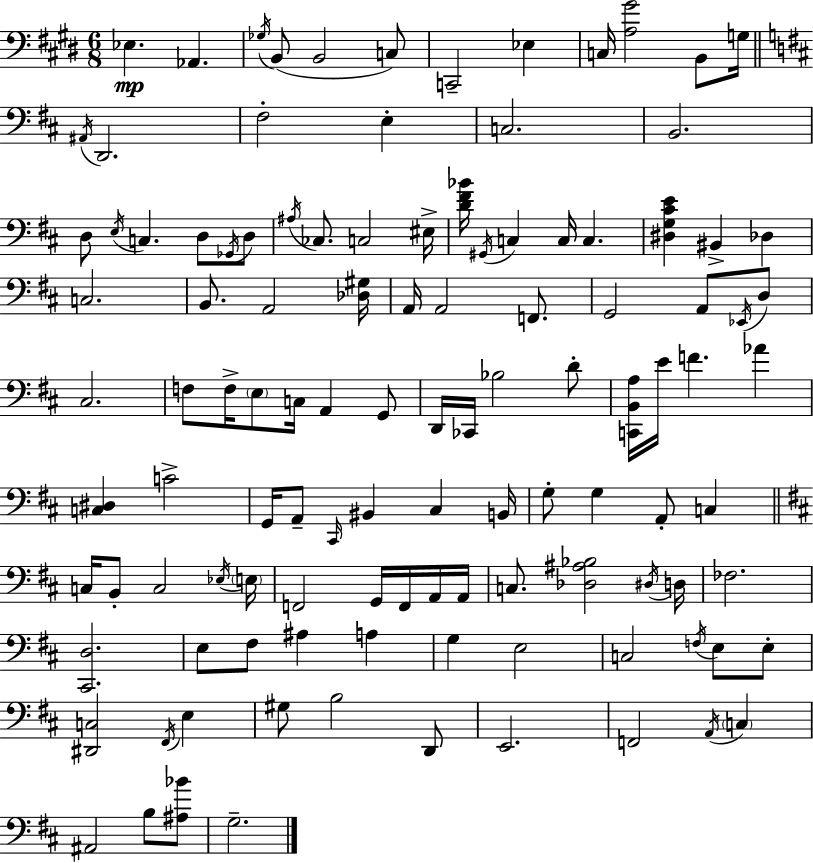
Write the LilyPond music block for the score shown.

{
  \clef bass
  \numericTimeSignature
  \time 6/8
  \key e \major
  ees4.\mp aes,4. | \acciaccatura { ges16 } b,8( b,2 c8) | c,2-- ees4 | c16 <a gis'>2 b,8 g16 | \break \bar "||" \break \key b \minor \acciaccatura { ais,16 } d,2. | fis2-. e4-. | c2. | b,2. | \break d8 \acciaccatura { e16 } c4. d8 \acciaccatura { ges,16 } d8 | \acciaccatura { ais16 } ces8. c2 eis16-> | <d' fis' bes'>16 \acciaccatura { gis,16 } c4 c16 c4. | <dis g cis' e'>4 bis,4-> des4 | \break c2. | b,8. a,2 <des gis>16 | a,16 a,2 f,8. | g,2 a,8 \acciaccatura { ees,16 } d8 | \break cis2. | f8 f16-> \parenthesize e8 c16 a,4 g,8 | d,16 ces,16 bes2 d'8-. | <c, b, a>16 e'16 f'4. aes'4 | \break <c dis>4 c'2-> | g,16 a,8-- \grace { cis,16 } bis,4 cis4 b,16 | g8-. g4 a,8-. c4 | \bar "||" \break \key d \major c16 b,8-. c2 \acciaccatura { ees16 } \parenthesize e16 | f,2 g,16 f,16 a,16 a,16 | c8. <des ais bes>2 \acciaccatura { dis16 } d16 | fes2. | \break <cis, d>2. | e8 fis8 ais4 a4 | g4 e2 | c2 \acciaccatura { f16 } e8 e8-. | \break <dis, c>2 \acciaccatura { fis,16 } e4 | gis8 b2 d,8 | e,2. | f,2 \acciaccatura { a,16 } \parenthesize c4 | \break ais,2 b8 <ais bes'>8 | g2.-- | \bar "|."
}